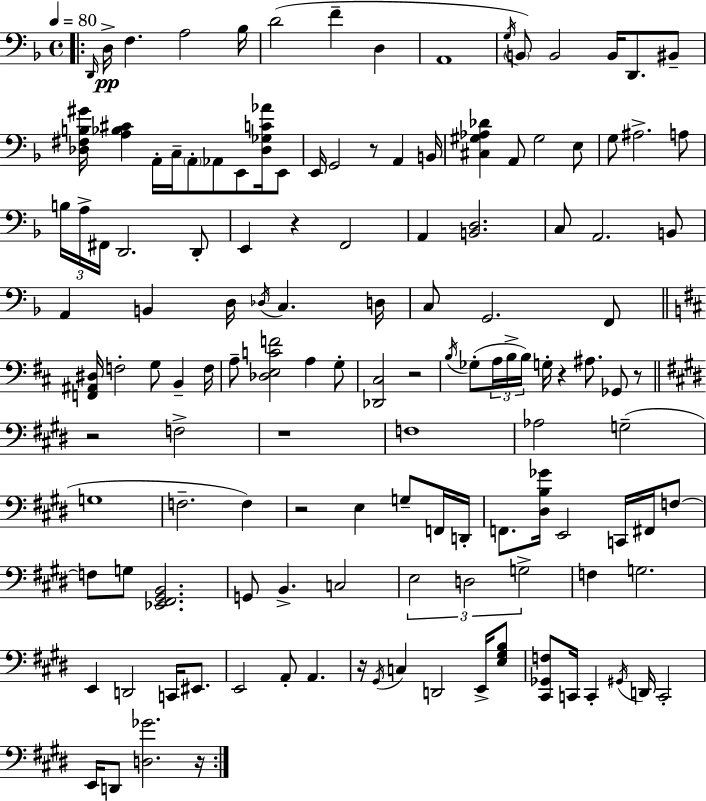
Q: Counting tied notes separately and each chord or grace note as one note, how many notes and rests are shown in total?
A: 133